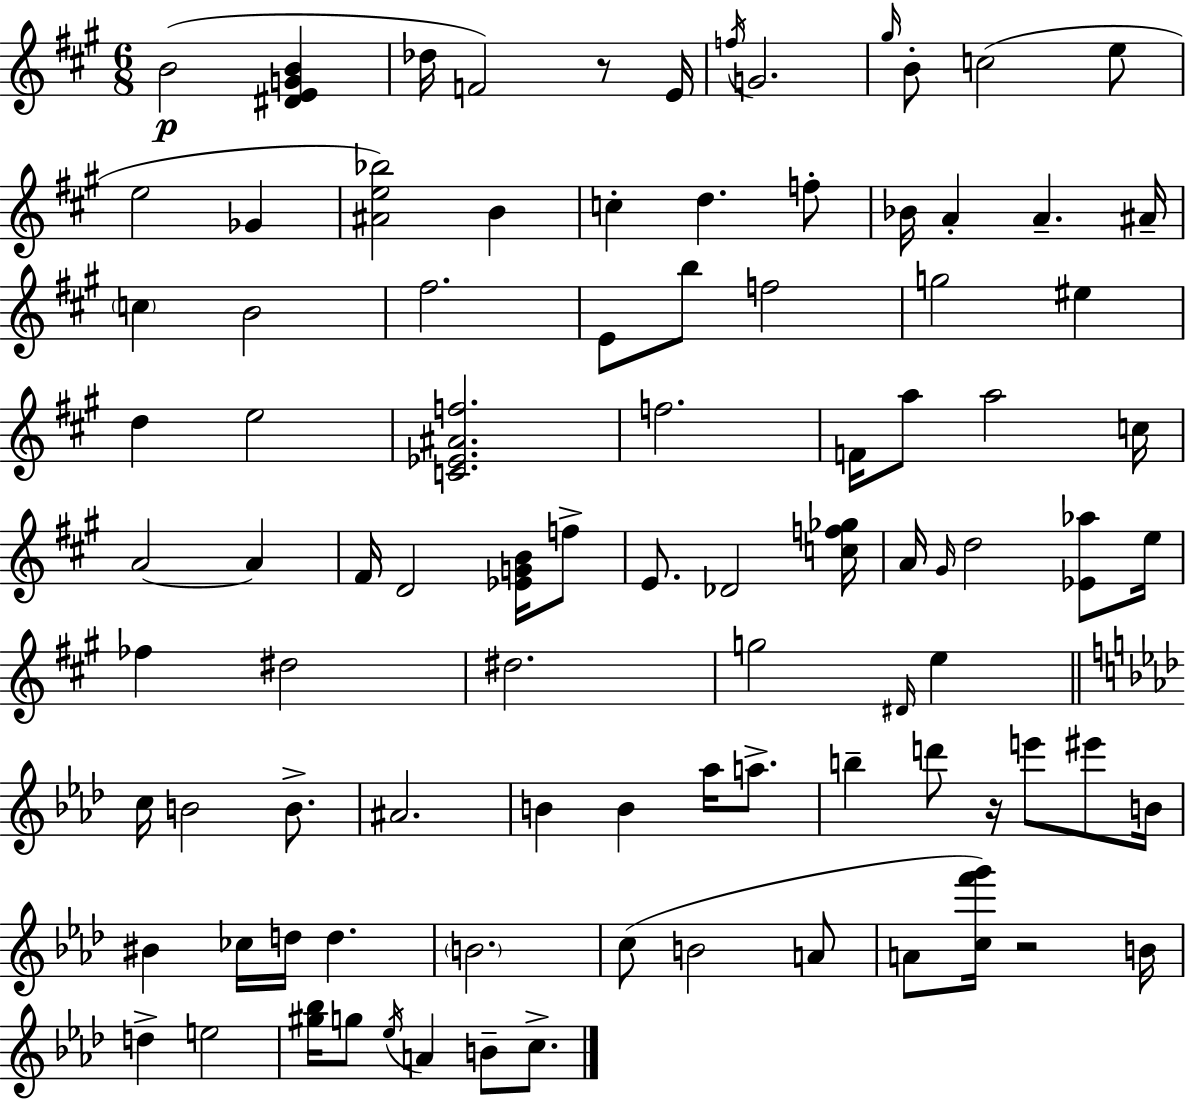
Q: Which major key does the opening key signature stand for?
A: A major